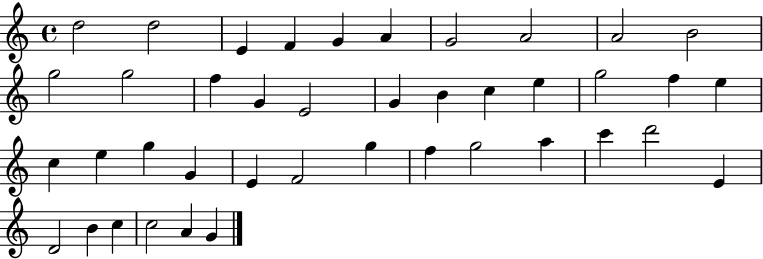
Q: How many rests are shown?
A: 0